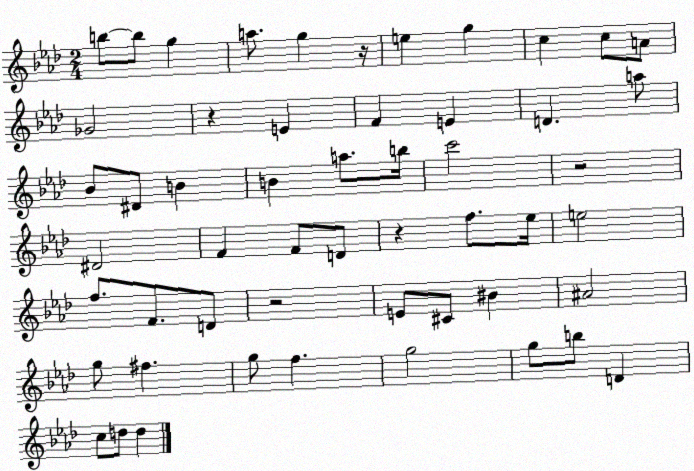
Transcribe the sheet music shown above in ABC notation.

X:1
T:
M:2/4
L:1/8
K:Ab
=b- =b g2 | =a3/2 g2 z/2 | =e2 g2 | c2 c =A |
_G4 | z2 =E2 | F2 =E2 | =D3 =a |
B ^D =B2 | =B2 =a3/2 =b/2 | c'4 | z4 |
^D4 | F2 F =D | z2 f3/2 e/2 | =e4 |
f3/2 F3/2 =D | z4 | =E ^C ^B2 | ^A4 |
g ^f3 | g f3 | g4 | g =b =D2 |
c =d =d2 |]